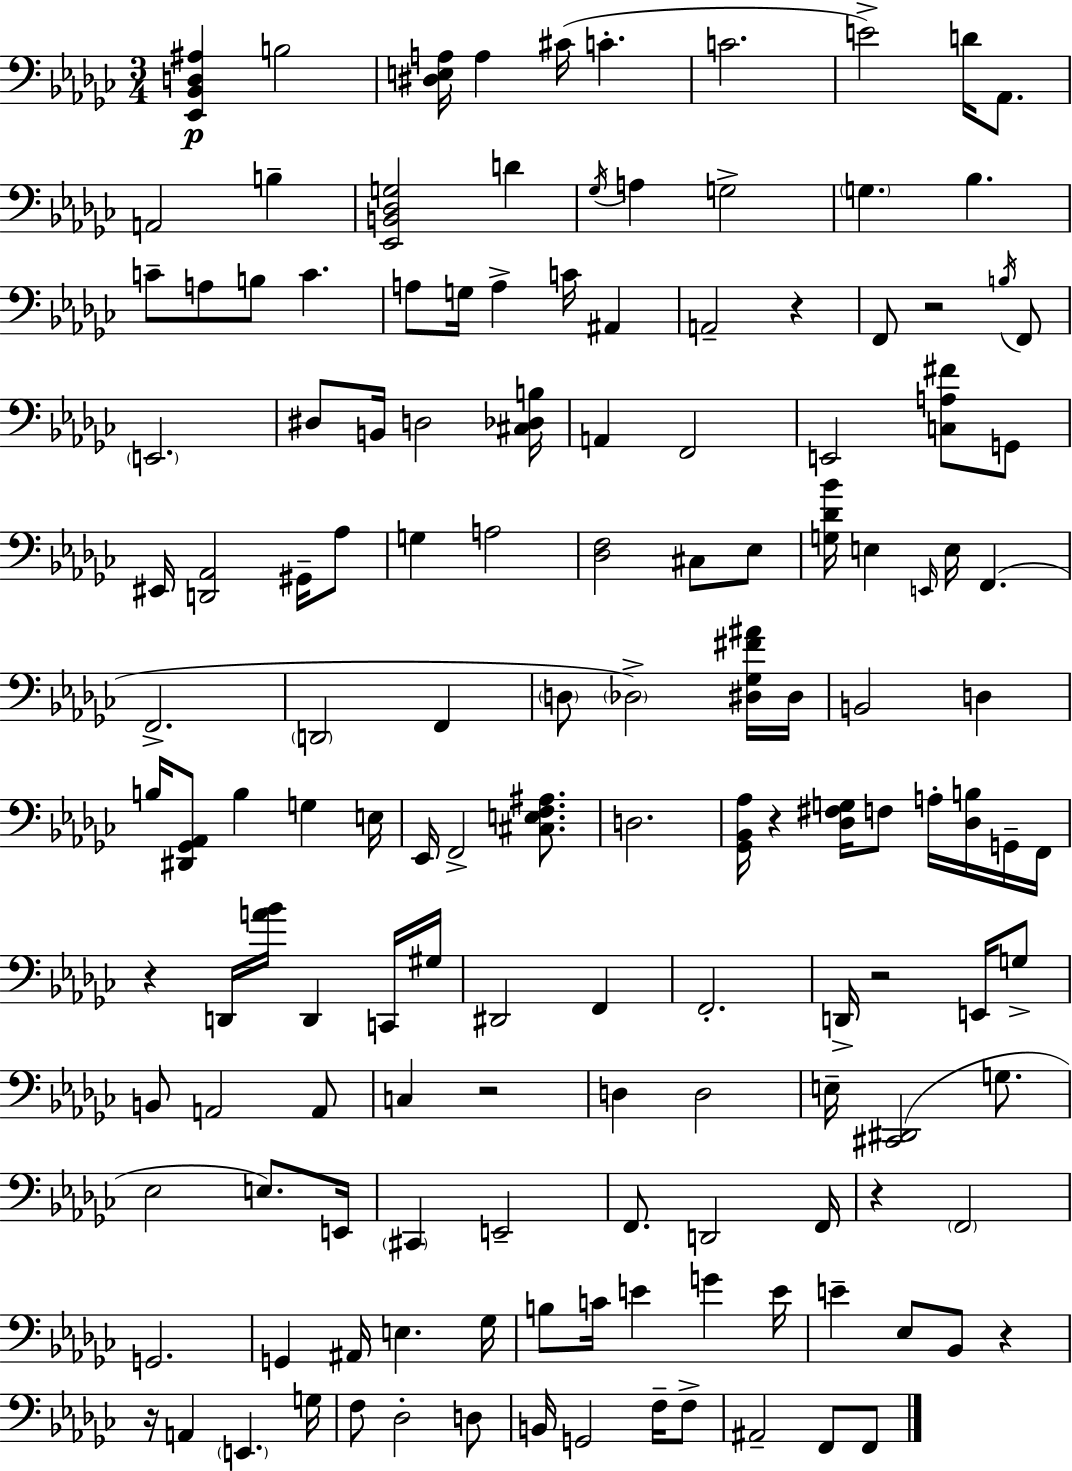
{
  \clef bass
  \numericTimeSignature
  \time 3/4
  \key ees \minor
  <ees, bes, d ais>4\p b2 | <dis e a>16 a4 cis'16( c'4.-. | c'2. | e'2->) d'16 aes,8. | \break a,2 b4-- | <ees, b, des g>2 d'4 | \acciaccatura { ges16 } a4 g2-> | \parenthesize g4. bes4. | \break c'8-- a8 b8 c'4. | a8 g16 a4-> c'16 ais,4 | a,2-- r4 | f,8 r2 \acciaccatura { b16 } f,8 | \break \parenthesize e,2. | dis8 b,16 d2 <cis des b>16 | a,4 f,2 | e,2 <c a fis'>8 g,8 | \break eis,16 <d, aes,>2 gis,16-- aes8 | g4 a2 | <des f>2 cis8 ees8 | <g des' bes'>16 e4 \grace { e,16 } e16 f,4.( | \break f,2.-> | \parenthesize d,2 f,4 | \parenthesize d8 \parenthesize des2->) <dis ges fis' ais'>16 dis16 | b,2 d4 | \break b16 <dis, ges, aes,>8 b4 g4 e16 | ees,16 f,2-> <cis e f ais>8. | d2. | <ges, bes, aes>16 r4 <des fis g>16 f8 a16-. <des b>16 g,16-- f,16 | \break r4 d,16 <a' bes'>16 d,4 c,16 gis16 | dis,2 f,4 | f,2.-. | d,16-> r2 e,16 g8-> | \break b,8 a,2 a,8 | c4 r2 | d4 d2 | e16-- <cis, dis,>2( g8. | \break ees2 e8.) e,16 | \parenthesize cis,4 e,2-- | f,8. d,2 f,16 | r4 \parenthesize f,2 | \break g,2. | g,4 ais,16 e4. ges16 | b8 c'16 e'4 g'4 e'16 | e'4-- ees8 bes,8 r4 | \break r16 a,4 \parenthesize e,4. g16 | f8 des2-. d8 | b,16 g,2 f16-- f8-> | ais,2-- f,8 f,8 | \break \bar "|."
}